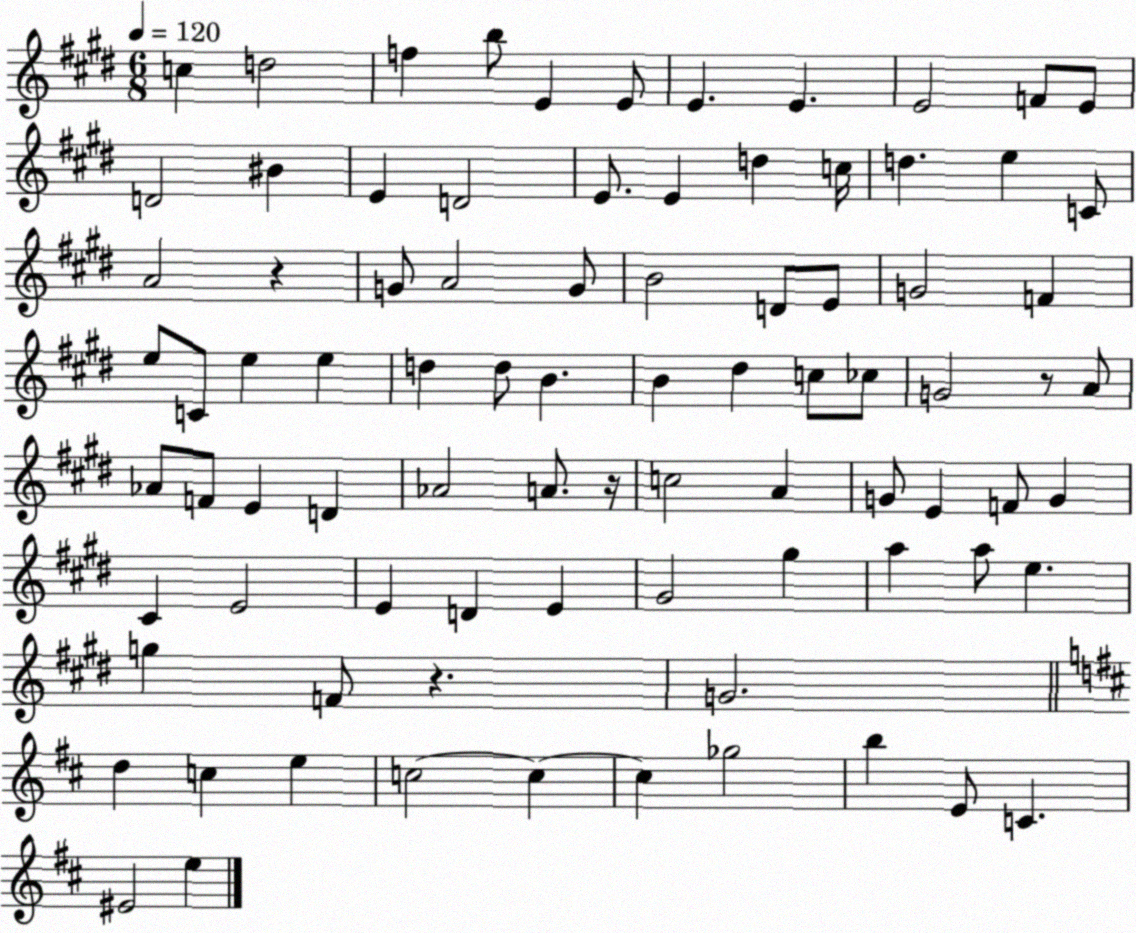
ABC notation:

X:1
T:
M:6/8
L:1/8
Q:1/4=120
K:E
=c2 =d4 | =f2 b E2 E | E3 E3 | E4 =F E |
=D4 ^B2 | E2 =D4 | E3/2 E2 =d2 =c/2 | =d3 e2 =C |
A4 z2 | =G A4 =G | B4 =D E | =G4 =F2 |
e =C e2 e2 | =d2 =d B3 | B2 d2 =c _c | =G4 z A |
_A =F E2 =D2 | _A4 =A3/2 z/2 | =c4 A2 | =G E2 =F =G2 |
C2 E4 | E2 =D2 E2 | G4 g2 | a2 a e3 |
=g2 =F z3 | =G6 ||
K:Bm
d2 =c2 e2 | =c4- =c2- | =c2 _g4 | b2 E =C3 |
^E4 =e2 |]